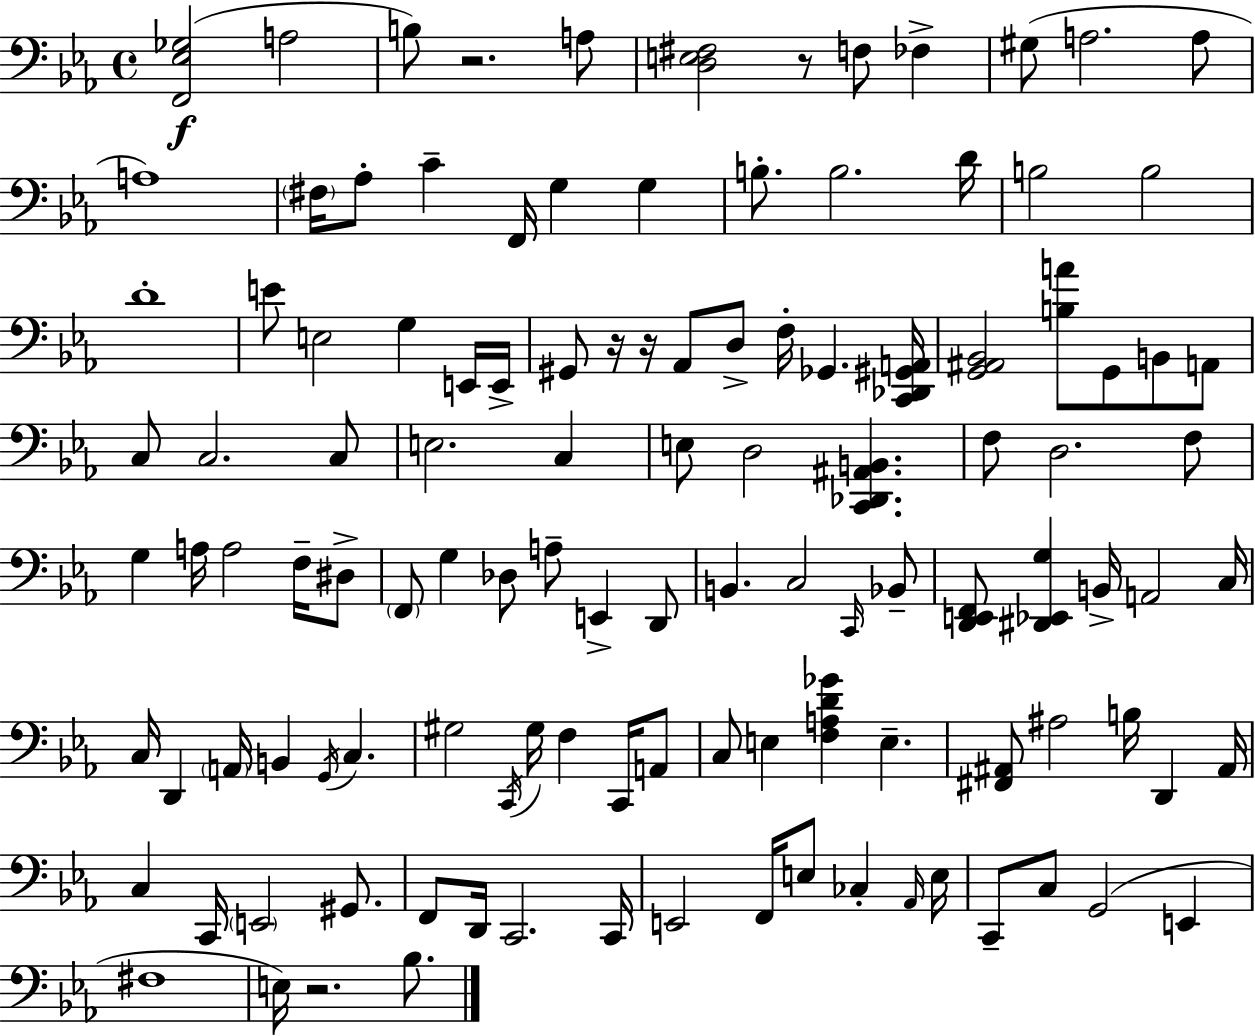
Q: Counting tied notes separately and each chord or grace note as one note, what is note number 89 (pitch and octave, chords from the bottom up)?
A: B3